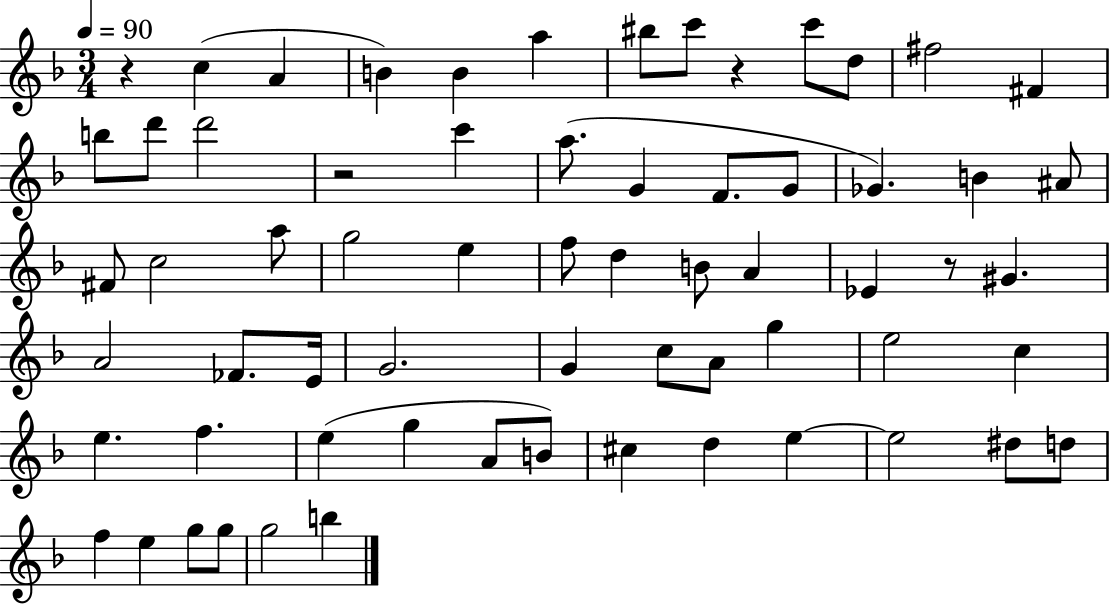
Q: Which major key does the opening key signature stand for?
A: F major